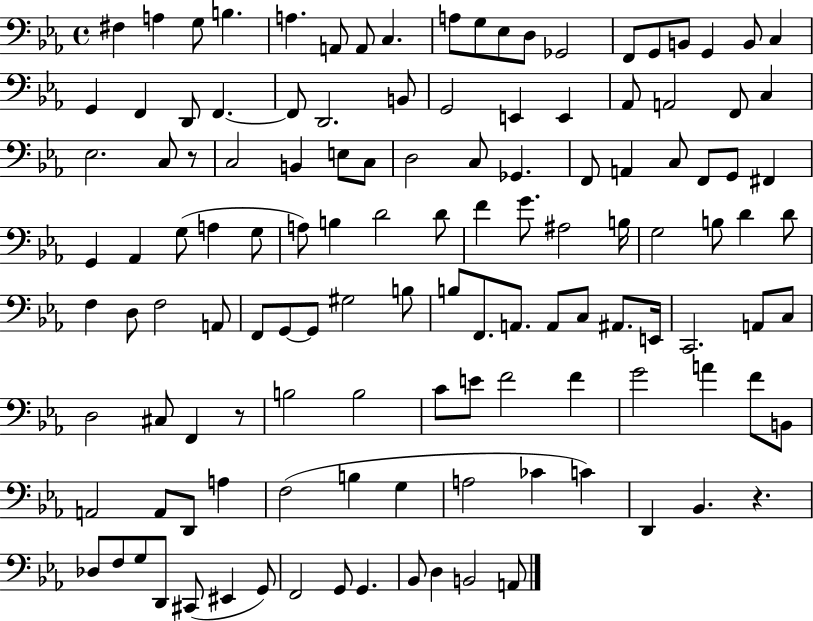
F#3/q A3/q G3/e B3/q. A3/q. A2/e A2/e C3/q. A3/e G3/e Eb3/e D3/e Gb2/h F2/e G2/e B2/e G2/q B2/e C3/q G2/q F2/q D2/e F2/q. F2/e D2/h. B2/e G2/h E2/q E2/q Ab2/e A2/h F2/e C3/q Eb3/h. C3/e R/e C3/h B2/q E3/e C3/e D3/h C3/e Gb2/q. F2/e A2/q C3/e F2/e G2/e F#2/q G2/q Ab2/q G3/e A3/q G3/e A3/e B3/q D4/h D4/e F4/q G4/e. A#3/h B3/s G3/h B3/e D4/q D4/e F3/q D3/e F3/h A2/e F2/e G2/e G2/e G#3/h B3/e B3/e F2/e. A2/e. A2/e C3/e A#2/e. E2/s C2/h. A2/e C3/e D3/h C#3/e F2/q R/e B3/h B3/h C4/e E4/e F4/h F4/q G4/h A4/q F4/e B2/e A2/h A2/e D2/e A3/q F3/h B3/q G3/q A3/h Cb4/q C4/q D2/q Bb2/q. R/q. Db3/e F3/e G3/e D2/e C#2/e E#2/q G2/e F2/h G2/e G2/q. Bb2/e D3/q B2/h A2/e